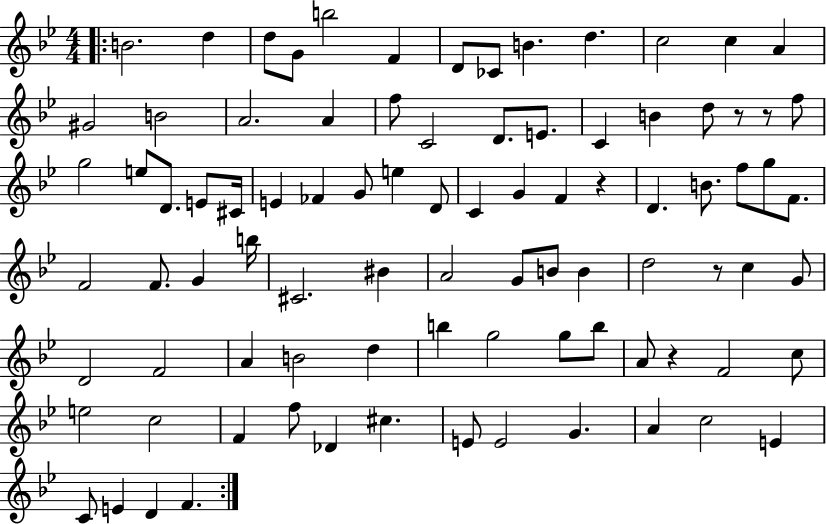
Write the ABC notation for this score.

X:1
T:
M:4/4
L:1/8
K:Bb
|: =B6 d2 | d G =b4 F2 | D _C =B3 d3 | c4 c2 A2 |
^G4 =B4 | A6 A2 | f C4 D3/2 =E3/2 | C2 =B2 d z z f |
g4 =e D3/2 =E ^C/2 | =E2 _F2 G =e2 D | C2 G2 F2 z2 | D3 =B3/2 f g F3/2 |
F4 F3/2 G2 =b/2 | ^C6 ^B2 | A4 G =B =B2 | d4 z c2 G |
D4 F4 | A2 =B4 d2 | =b2 g4 g =b | A z2 F4 c |
=e4 c4 | F2 f _D2 ^c3 | =E =E4 G3 | A2 c4 =E2 |
C =E2 D2 F3 :|